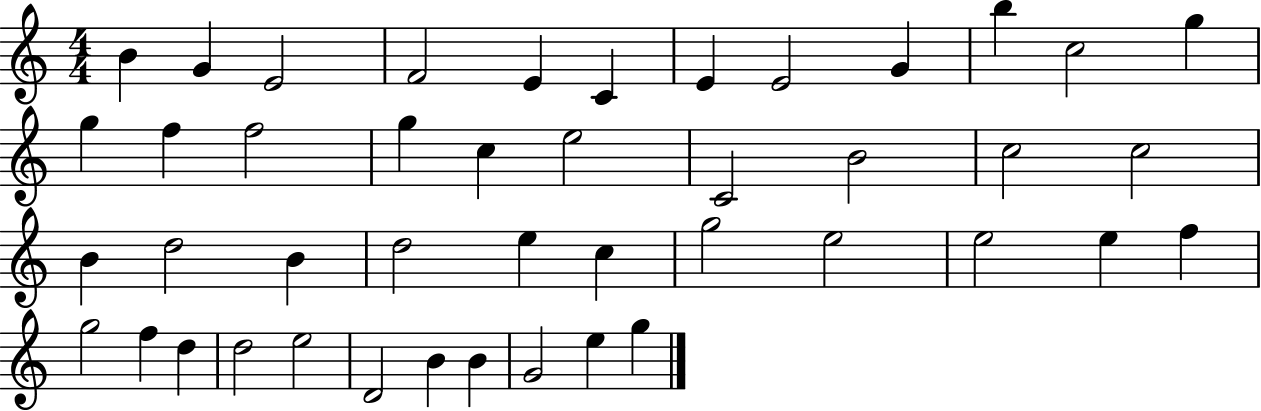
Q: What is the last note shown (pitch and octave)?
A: G5